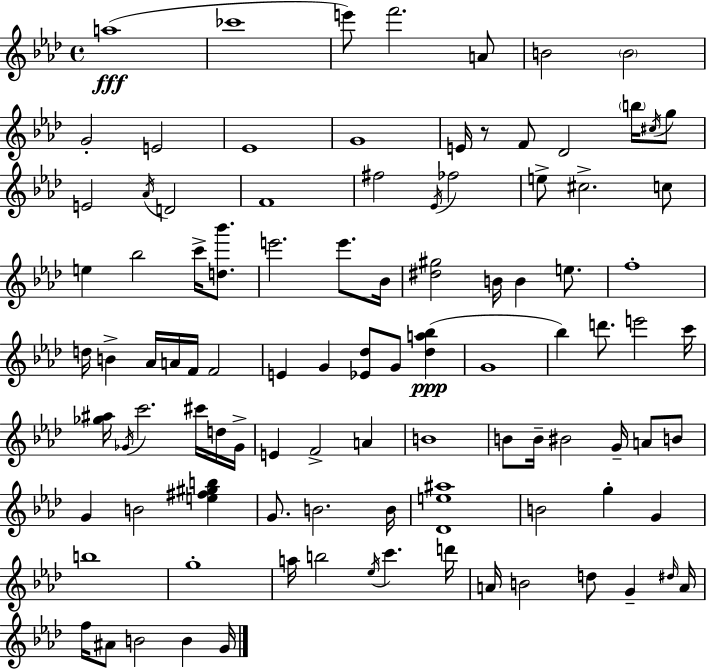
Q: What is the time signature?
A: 4/4